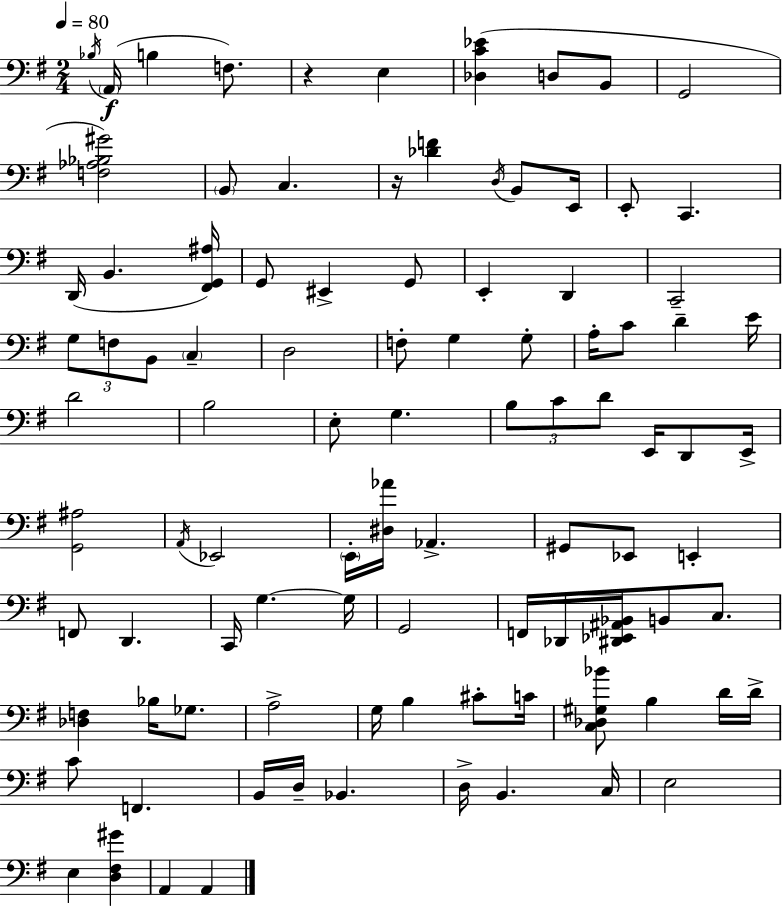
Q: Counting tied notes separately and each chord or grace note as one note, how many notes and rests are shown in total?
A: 96